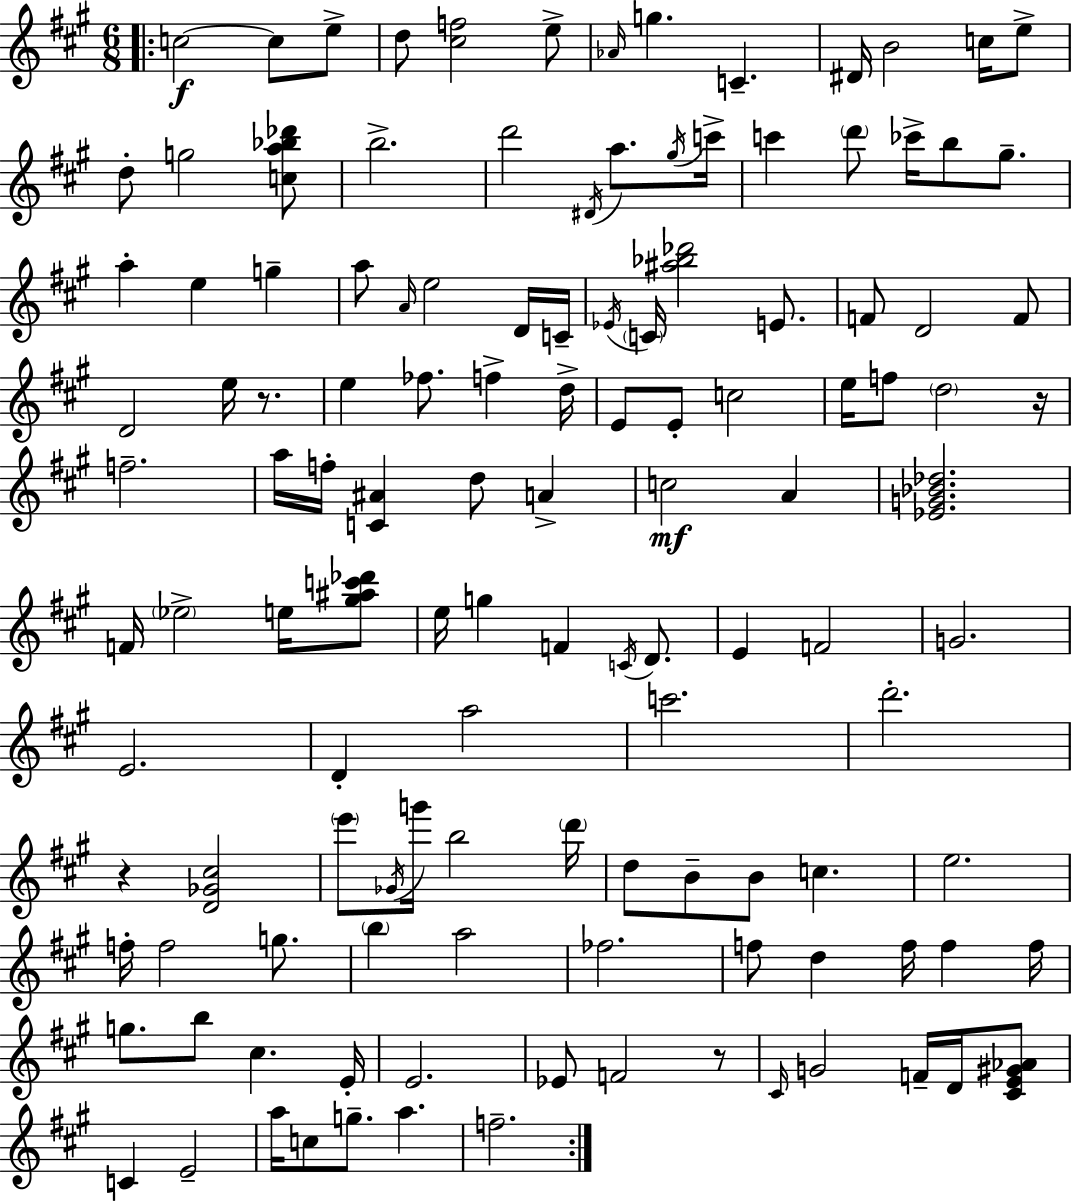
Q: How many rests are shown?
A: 4